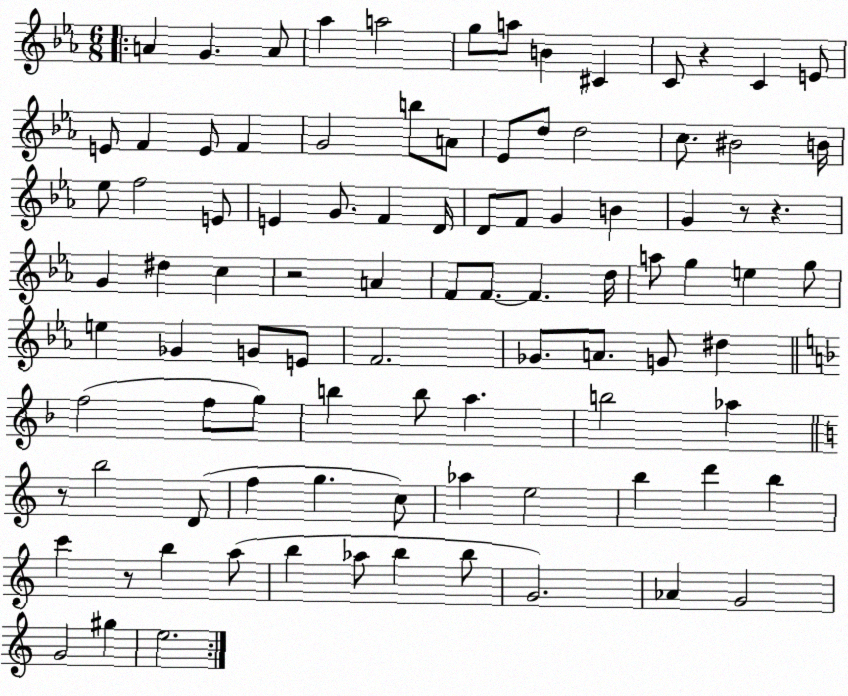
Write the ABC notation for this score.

X:1
T:
M:6/8
L:1/8
K:Eb
|: =A2 G3 =A | a2 =a4 | g =a =B2 ^C2 | C z2 C2 =E |
=E F2 =E F2 | G4 =b =A | E d d4 | c3/2 ^B4 =B/2 |
e f4 =E | =E2 G3/2 F2 D/2 | D F G2 =B2 | G2 z z3 |
G2 ^d2 c2 | z4 =A2 | F F3/2- F3 d/2 | =a g2 =e2 g |
=e2 _G2 =G =E | F6 | _G3/2 =A3/2 =G ^d2 ||
K:F
(f4 f g) | =b2 =b a3 | =b4 _a2 ||
K:C
z b4 (D | f2 g3 c) | _a2 e4 | b2 d'2 b2 |
c'2 z b2 (a | b2 _a b2 b | G6) | _A2 G4 |
G4 ^g2 | e6 :|